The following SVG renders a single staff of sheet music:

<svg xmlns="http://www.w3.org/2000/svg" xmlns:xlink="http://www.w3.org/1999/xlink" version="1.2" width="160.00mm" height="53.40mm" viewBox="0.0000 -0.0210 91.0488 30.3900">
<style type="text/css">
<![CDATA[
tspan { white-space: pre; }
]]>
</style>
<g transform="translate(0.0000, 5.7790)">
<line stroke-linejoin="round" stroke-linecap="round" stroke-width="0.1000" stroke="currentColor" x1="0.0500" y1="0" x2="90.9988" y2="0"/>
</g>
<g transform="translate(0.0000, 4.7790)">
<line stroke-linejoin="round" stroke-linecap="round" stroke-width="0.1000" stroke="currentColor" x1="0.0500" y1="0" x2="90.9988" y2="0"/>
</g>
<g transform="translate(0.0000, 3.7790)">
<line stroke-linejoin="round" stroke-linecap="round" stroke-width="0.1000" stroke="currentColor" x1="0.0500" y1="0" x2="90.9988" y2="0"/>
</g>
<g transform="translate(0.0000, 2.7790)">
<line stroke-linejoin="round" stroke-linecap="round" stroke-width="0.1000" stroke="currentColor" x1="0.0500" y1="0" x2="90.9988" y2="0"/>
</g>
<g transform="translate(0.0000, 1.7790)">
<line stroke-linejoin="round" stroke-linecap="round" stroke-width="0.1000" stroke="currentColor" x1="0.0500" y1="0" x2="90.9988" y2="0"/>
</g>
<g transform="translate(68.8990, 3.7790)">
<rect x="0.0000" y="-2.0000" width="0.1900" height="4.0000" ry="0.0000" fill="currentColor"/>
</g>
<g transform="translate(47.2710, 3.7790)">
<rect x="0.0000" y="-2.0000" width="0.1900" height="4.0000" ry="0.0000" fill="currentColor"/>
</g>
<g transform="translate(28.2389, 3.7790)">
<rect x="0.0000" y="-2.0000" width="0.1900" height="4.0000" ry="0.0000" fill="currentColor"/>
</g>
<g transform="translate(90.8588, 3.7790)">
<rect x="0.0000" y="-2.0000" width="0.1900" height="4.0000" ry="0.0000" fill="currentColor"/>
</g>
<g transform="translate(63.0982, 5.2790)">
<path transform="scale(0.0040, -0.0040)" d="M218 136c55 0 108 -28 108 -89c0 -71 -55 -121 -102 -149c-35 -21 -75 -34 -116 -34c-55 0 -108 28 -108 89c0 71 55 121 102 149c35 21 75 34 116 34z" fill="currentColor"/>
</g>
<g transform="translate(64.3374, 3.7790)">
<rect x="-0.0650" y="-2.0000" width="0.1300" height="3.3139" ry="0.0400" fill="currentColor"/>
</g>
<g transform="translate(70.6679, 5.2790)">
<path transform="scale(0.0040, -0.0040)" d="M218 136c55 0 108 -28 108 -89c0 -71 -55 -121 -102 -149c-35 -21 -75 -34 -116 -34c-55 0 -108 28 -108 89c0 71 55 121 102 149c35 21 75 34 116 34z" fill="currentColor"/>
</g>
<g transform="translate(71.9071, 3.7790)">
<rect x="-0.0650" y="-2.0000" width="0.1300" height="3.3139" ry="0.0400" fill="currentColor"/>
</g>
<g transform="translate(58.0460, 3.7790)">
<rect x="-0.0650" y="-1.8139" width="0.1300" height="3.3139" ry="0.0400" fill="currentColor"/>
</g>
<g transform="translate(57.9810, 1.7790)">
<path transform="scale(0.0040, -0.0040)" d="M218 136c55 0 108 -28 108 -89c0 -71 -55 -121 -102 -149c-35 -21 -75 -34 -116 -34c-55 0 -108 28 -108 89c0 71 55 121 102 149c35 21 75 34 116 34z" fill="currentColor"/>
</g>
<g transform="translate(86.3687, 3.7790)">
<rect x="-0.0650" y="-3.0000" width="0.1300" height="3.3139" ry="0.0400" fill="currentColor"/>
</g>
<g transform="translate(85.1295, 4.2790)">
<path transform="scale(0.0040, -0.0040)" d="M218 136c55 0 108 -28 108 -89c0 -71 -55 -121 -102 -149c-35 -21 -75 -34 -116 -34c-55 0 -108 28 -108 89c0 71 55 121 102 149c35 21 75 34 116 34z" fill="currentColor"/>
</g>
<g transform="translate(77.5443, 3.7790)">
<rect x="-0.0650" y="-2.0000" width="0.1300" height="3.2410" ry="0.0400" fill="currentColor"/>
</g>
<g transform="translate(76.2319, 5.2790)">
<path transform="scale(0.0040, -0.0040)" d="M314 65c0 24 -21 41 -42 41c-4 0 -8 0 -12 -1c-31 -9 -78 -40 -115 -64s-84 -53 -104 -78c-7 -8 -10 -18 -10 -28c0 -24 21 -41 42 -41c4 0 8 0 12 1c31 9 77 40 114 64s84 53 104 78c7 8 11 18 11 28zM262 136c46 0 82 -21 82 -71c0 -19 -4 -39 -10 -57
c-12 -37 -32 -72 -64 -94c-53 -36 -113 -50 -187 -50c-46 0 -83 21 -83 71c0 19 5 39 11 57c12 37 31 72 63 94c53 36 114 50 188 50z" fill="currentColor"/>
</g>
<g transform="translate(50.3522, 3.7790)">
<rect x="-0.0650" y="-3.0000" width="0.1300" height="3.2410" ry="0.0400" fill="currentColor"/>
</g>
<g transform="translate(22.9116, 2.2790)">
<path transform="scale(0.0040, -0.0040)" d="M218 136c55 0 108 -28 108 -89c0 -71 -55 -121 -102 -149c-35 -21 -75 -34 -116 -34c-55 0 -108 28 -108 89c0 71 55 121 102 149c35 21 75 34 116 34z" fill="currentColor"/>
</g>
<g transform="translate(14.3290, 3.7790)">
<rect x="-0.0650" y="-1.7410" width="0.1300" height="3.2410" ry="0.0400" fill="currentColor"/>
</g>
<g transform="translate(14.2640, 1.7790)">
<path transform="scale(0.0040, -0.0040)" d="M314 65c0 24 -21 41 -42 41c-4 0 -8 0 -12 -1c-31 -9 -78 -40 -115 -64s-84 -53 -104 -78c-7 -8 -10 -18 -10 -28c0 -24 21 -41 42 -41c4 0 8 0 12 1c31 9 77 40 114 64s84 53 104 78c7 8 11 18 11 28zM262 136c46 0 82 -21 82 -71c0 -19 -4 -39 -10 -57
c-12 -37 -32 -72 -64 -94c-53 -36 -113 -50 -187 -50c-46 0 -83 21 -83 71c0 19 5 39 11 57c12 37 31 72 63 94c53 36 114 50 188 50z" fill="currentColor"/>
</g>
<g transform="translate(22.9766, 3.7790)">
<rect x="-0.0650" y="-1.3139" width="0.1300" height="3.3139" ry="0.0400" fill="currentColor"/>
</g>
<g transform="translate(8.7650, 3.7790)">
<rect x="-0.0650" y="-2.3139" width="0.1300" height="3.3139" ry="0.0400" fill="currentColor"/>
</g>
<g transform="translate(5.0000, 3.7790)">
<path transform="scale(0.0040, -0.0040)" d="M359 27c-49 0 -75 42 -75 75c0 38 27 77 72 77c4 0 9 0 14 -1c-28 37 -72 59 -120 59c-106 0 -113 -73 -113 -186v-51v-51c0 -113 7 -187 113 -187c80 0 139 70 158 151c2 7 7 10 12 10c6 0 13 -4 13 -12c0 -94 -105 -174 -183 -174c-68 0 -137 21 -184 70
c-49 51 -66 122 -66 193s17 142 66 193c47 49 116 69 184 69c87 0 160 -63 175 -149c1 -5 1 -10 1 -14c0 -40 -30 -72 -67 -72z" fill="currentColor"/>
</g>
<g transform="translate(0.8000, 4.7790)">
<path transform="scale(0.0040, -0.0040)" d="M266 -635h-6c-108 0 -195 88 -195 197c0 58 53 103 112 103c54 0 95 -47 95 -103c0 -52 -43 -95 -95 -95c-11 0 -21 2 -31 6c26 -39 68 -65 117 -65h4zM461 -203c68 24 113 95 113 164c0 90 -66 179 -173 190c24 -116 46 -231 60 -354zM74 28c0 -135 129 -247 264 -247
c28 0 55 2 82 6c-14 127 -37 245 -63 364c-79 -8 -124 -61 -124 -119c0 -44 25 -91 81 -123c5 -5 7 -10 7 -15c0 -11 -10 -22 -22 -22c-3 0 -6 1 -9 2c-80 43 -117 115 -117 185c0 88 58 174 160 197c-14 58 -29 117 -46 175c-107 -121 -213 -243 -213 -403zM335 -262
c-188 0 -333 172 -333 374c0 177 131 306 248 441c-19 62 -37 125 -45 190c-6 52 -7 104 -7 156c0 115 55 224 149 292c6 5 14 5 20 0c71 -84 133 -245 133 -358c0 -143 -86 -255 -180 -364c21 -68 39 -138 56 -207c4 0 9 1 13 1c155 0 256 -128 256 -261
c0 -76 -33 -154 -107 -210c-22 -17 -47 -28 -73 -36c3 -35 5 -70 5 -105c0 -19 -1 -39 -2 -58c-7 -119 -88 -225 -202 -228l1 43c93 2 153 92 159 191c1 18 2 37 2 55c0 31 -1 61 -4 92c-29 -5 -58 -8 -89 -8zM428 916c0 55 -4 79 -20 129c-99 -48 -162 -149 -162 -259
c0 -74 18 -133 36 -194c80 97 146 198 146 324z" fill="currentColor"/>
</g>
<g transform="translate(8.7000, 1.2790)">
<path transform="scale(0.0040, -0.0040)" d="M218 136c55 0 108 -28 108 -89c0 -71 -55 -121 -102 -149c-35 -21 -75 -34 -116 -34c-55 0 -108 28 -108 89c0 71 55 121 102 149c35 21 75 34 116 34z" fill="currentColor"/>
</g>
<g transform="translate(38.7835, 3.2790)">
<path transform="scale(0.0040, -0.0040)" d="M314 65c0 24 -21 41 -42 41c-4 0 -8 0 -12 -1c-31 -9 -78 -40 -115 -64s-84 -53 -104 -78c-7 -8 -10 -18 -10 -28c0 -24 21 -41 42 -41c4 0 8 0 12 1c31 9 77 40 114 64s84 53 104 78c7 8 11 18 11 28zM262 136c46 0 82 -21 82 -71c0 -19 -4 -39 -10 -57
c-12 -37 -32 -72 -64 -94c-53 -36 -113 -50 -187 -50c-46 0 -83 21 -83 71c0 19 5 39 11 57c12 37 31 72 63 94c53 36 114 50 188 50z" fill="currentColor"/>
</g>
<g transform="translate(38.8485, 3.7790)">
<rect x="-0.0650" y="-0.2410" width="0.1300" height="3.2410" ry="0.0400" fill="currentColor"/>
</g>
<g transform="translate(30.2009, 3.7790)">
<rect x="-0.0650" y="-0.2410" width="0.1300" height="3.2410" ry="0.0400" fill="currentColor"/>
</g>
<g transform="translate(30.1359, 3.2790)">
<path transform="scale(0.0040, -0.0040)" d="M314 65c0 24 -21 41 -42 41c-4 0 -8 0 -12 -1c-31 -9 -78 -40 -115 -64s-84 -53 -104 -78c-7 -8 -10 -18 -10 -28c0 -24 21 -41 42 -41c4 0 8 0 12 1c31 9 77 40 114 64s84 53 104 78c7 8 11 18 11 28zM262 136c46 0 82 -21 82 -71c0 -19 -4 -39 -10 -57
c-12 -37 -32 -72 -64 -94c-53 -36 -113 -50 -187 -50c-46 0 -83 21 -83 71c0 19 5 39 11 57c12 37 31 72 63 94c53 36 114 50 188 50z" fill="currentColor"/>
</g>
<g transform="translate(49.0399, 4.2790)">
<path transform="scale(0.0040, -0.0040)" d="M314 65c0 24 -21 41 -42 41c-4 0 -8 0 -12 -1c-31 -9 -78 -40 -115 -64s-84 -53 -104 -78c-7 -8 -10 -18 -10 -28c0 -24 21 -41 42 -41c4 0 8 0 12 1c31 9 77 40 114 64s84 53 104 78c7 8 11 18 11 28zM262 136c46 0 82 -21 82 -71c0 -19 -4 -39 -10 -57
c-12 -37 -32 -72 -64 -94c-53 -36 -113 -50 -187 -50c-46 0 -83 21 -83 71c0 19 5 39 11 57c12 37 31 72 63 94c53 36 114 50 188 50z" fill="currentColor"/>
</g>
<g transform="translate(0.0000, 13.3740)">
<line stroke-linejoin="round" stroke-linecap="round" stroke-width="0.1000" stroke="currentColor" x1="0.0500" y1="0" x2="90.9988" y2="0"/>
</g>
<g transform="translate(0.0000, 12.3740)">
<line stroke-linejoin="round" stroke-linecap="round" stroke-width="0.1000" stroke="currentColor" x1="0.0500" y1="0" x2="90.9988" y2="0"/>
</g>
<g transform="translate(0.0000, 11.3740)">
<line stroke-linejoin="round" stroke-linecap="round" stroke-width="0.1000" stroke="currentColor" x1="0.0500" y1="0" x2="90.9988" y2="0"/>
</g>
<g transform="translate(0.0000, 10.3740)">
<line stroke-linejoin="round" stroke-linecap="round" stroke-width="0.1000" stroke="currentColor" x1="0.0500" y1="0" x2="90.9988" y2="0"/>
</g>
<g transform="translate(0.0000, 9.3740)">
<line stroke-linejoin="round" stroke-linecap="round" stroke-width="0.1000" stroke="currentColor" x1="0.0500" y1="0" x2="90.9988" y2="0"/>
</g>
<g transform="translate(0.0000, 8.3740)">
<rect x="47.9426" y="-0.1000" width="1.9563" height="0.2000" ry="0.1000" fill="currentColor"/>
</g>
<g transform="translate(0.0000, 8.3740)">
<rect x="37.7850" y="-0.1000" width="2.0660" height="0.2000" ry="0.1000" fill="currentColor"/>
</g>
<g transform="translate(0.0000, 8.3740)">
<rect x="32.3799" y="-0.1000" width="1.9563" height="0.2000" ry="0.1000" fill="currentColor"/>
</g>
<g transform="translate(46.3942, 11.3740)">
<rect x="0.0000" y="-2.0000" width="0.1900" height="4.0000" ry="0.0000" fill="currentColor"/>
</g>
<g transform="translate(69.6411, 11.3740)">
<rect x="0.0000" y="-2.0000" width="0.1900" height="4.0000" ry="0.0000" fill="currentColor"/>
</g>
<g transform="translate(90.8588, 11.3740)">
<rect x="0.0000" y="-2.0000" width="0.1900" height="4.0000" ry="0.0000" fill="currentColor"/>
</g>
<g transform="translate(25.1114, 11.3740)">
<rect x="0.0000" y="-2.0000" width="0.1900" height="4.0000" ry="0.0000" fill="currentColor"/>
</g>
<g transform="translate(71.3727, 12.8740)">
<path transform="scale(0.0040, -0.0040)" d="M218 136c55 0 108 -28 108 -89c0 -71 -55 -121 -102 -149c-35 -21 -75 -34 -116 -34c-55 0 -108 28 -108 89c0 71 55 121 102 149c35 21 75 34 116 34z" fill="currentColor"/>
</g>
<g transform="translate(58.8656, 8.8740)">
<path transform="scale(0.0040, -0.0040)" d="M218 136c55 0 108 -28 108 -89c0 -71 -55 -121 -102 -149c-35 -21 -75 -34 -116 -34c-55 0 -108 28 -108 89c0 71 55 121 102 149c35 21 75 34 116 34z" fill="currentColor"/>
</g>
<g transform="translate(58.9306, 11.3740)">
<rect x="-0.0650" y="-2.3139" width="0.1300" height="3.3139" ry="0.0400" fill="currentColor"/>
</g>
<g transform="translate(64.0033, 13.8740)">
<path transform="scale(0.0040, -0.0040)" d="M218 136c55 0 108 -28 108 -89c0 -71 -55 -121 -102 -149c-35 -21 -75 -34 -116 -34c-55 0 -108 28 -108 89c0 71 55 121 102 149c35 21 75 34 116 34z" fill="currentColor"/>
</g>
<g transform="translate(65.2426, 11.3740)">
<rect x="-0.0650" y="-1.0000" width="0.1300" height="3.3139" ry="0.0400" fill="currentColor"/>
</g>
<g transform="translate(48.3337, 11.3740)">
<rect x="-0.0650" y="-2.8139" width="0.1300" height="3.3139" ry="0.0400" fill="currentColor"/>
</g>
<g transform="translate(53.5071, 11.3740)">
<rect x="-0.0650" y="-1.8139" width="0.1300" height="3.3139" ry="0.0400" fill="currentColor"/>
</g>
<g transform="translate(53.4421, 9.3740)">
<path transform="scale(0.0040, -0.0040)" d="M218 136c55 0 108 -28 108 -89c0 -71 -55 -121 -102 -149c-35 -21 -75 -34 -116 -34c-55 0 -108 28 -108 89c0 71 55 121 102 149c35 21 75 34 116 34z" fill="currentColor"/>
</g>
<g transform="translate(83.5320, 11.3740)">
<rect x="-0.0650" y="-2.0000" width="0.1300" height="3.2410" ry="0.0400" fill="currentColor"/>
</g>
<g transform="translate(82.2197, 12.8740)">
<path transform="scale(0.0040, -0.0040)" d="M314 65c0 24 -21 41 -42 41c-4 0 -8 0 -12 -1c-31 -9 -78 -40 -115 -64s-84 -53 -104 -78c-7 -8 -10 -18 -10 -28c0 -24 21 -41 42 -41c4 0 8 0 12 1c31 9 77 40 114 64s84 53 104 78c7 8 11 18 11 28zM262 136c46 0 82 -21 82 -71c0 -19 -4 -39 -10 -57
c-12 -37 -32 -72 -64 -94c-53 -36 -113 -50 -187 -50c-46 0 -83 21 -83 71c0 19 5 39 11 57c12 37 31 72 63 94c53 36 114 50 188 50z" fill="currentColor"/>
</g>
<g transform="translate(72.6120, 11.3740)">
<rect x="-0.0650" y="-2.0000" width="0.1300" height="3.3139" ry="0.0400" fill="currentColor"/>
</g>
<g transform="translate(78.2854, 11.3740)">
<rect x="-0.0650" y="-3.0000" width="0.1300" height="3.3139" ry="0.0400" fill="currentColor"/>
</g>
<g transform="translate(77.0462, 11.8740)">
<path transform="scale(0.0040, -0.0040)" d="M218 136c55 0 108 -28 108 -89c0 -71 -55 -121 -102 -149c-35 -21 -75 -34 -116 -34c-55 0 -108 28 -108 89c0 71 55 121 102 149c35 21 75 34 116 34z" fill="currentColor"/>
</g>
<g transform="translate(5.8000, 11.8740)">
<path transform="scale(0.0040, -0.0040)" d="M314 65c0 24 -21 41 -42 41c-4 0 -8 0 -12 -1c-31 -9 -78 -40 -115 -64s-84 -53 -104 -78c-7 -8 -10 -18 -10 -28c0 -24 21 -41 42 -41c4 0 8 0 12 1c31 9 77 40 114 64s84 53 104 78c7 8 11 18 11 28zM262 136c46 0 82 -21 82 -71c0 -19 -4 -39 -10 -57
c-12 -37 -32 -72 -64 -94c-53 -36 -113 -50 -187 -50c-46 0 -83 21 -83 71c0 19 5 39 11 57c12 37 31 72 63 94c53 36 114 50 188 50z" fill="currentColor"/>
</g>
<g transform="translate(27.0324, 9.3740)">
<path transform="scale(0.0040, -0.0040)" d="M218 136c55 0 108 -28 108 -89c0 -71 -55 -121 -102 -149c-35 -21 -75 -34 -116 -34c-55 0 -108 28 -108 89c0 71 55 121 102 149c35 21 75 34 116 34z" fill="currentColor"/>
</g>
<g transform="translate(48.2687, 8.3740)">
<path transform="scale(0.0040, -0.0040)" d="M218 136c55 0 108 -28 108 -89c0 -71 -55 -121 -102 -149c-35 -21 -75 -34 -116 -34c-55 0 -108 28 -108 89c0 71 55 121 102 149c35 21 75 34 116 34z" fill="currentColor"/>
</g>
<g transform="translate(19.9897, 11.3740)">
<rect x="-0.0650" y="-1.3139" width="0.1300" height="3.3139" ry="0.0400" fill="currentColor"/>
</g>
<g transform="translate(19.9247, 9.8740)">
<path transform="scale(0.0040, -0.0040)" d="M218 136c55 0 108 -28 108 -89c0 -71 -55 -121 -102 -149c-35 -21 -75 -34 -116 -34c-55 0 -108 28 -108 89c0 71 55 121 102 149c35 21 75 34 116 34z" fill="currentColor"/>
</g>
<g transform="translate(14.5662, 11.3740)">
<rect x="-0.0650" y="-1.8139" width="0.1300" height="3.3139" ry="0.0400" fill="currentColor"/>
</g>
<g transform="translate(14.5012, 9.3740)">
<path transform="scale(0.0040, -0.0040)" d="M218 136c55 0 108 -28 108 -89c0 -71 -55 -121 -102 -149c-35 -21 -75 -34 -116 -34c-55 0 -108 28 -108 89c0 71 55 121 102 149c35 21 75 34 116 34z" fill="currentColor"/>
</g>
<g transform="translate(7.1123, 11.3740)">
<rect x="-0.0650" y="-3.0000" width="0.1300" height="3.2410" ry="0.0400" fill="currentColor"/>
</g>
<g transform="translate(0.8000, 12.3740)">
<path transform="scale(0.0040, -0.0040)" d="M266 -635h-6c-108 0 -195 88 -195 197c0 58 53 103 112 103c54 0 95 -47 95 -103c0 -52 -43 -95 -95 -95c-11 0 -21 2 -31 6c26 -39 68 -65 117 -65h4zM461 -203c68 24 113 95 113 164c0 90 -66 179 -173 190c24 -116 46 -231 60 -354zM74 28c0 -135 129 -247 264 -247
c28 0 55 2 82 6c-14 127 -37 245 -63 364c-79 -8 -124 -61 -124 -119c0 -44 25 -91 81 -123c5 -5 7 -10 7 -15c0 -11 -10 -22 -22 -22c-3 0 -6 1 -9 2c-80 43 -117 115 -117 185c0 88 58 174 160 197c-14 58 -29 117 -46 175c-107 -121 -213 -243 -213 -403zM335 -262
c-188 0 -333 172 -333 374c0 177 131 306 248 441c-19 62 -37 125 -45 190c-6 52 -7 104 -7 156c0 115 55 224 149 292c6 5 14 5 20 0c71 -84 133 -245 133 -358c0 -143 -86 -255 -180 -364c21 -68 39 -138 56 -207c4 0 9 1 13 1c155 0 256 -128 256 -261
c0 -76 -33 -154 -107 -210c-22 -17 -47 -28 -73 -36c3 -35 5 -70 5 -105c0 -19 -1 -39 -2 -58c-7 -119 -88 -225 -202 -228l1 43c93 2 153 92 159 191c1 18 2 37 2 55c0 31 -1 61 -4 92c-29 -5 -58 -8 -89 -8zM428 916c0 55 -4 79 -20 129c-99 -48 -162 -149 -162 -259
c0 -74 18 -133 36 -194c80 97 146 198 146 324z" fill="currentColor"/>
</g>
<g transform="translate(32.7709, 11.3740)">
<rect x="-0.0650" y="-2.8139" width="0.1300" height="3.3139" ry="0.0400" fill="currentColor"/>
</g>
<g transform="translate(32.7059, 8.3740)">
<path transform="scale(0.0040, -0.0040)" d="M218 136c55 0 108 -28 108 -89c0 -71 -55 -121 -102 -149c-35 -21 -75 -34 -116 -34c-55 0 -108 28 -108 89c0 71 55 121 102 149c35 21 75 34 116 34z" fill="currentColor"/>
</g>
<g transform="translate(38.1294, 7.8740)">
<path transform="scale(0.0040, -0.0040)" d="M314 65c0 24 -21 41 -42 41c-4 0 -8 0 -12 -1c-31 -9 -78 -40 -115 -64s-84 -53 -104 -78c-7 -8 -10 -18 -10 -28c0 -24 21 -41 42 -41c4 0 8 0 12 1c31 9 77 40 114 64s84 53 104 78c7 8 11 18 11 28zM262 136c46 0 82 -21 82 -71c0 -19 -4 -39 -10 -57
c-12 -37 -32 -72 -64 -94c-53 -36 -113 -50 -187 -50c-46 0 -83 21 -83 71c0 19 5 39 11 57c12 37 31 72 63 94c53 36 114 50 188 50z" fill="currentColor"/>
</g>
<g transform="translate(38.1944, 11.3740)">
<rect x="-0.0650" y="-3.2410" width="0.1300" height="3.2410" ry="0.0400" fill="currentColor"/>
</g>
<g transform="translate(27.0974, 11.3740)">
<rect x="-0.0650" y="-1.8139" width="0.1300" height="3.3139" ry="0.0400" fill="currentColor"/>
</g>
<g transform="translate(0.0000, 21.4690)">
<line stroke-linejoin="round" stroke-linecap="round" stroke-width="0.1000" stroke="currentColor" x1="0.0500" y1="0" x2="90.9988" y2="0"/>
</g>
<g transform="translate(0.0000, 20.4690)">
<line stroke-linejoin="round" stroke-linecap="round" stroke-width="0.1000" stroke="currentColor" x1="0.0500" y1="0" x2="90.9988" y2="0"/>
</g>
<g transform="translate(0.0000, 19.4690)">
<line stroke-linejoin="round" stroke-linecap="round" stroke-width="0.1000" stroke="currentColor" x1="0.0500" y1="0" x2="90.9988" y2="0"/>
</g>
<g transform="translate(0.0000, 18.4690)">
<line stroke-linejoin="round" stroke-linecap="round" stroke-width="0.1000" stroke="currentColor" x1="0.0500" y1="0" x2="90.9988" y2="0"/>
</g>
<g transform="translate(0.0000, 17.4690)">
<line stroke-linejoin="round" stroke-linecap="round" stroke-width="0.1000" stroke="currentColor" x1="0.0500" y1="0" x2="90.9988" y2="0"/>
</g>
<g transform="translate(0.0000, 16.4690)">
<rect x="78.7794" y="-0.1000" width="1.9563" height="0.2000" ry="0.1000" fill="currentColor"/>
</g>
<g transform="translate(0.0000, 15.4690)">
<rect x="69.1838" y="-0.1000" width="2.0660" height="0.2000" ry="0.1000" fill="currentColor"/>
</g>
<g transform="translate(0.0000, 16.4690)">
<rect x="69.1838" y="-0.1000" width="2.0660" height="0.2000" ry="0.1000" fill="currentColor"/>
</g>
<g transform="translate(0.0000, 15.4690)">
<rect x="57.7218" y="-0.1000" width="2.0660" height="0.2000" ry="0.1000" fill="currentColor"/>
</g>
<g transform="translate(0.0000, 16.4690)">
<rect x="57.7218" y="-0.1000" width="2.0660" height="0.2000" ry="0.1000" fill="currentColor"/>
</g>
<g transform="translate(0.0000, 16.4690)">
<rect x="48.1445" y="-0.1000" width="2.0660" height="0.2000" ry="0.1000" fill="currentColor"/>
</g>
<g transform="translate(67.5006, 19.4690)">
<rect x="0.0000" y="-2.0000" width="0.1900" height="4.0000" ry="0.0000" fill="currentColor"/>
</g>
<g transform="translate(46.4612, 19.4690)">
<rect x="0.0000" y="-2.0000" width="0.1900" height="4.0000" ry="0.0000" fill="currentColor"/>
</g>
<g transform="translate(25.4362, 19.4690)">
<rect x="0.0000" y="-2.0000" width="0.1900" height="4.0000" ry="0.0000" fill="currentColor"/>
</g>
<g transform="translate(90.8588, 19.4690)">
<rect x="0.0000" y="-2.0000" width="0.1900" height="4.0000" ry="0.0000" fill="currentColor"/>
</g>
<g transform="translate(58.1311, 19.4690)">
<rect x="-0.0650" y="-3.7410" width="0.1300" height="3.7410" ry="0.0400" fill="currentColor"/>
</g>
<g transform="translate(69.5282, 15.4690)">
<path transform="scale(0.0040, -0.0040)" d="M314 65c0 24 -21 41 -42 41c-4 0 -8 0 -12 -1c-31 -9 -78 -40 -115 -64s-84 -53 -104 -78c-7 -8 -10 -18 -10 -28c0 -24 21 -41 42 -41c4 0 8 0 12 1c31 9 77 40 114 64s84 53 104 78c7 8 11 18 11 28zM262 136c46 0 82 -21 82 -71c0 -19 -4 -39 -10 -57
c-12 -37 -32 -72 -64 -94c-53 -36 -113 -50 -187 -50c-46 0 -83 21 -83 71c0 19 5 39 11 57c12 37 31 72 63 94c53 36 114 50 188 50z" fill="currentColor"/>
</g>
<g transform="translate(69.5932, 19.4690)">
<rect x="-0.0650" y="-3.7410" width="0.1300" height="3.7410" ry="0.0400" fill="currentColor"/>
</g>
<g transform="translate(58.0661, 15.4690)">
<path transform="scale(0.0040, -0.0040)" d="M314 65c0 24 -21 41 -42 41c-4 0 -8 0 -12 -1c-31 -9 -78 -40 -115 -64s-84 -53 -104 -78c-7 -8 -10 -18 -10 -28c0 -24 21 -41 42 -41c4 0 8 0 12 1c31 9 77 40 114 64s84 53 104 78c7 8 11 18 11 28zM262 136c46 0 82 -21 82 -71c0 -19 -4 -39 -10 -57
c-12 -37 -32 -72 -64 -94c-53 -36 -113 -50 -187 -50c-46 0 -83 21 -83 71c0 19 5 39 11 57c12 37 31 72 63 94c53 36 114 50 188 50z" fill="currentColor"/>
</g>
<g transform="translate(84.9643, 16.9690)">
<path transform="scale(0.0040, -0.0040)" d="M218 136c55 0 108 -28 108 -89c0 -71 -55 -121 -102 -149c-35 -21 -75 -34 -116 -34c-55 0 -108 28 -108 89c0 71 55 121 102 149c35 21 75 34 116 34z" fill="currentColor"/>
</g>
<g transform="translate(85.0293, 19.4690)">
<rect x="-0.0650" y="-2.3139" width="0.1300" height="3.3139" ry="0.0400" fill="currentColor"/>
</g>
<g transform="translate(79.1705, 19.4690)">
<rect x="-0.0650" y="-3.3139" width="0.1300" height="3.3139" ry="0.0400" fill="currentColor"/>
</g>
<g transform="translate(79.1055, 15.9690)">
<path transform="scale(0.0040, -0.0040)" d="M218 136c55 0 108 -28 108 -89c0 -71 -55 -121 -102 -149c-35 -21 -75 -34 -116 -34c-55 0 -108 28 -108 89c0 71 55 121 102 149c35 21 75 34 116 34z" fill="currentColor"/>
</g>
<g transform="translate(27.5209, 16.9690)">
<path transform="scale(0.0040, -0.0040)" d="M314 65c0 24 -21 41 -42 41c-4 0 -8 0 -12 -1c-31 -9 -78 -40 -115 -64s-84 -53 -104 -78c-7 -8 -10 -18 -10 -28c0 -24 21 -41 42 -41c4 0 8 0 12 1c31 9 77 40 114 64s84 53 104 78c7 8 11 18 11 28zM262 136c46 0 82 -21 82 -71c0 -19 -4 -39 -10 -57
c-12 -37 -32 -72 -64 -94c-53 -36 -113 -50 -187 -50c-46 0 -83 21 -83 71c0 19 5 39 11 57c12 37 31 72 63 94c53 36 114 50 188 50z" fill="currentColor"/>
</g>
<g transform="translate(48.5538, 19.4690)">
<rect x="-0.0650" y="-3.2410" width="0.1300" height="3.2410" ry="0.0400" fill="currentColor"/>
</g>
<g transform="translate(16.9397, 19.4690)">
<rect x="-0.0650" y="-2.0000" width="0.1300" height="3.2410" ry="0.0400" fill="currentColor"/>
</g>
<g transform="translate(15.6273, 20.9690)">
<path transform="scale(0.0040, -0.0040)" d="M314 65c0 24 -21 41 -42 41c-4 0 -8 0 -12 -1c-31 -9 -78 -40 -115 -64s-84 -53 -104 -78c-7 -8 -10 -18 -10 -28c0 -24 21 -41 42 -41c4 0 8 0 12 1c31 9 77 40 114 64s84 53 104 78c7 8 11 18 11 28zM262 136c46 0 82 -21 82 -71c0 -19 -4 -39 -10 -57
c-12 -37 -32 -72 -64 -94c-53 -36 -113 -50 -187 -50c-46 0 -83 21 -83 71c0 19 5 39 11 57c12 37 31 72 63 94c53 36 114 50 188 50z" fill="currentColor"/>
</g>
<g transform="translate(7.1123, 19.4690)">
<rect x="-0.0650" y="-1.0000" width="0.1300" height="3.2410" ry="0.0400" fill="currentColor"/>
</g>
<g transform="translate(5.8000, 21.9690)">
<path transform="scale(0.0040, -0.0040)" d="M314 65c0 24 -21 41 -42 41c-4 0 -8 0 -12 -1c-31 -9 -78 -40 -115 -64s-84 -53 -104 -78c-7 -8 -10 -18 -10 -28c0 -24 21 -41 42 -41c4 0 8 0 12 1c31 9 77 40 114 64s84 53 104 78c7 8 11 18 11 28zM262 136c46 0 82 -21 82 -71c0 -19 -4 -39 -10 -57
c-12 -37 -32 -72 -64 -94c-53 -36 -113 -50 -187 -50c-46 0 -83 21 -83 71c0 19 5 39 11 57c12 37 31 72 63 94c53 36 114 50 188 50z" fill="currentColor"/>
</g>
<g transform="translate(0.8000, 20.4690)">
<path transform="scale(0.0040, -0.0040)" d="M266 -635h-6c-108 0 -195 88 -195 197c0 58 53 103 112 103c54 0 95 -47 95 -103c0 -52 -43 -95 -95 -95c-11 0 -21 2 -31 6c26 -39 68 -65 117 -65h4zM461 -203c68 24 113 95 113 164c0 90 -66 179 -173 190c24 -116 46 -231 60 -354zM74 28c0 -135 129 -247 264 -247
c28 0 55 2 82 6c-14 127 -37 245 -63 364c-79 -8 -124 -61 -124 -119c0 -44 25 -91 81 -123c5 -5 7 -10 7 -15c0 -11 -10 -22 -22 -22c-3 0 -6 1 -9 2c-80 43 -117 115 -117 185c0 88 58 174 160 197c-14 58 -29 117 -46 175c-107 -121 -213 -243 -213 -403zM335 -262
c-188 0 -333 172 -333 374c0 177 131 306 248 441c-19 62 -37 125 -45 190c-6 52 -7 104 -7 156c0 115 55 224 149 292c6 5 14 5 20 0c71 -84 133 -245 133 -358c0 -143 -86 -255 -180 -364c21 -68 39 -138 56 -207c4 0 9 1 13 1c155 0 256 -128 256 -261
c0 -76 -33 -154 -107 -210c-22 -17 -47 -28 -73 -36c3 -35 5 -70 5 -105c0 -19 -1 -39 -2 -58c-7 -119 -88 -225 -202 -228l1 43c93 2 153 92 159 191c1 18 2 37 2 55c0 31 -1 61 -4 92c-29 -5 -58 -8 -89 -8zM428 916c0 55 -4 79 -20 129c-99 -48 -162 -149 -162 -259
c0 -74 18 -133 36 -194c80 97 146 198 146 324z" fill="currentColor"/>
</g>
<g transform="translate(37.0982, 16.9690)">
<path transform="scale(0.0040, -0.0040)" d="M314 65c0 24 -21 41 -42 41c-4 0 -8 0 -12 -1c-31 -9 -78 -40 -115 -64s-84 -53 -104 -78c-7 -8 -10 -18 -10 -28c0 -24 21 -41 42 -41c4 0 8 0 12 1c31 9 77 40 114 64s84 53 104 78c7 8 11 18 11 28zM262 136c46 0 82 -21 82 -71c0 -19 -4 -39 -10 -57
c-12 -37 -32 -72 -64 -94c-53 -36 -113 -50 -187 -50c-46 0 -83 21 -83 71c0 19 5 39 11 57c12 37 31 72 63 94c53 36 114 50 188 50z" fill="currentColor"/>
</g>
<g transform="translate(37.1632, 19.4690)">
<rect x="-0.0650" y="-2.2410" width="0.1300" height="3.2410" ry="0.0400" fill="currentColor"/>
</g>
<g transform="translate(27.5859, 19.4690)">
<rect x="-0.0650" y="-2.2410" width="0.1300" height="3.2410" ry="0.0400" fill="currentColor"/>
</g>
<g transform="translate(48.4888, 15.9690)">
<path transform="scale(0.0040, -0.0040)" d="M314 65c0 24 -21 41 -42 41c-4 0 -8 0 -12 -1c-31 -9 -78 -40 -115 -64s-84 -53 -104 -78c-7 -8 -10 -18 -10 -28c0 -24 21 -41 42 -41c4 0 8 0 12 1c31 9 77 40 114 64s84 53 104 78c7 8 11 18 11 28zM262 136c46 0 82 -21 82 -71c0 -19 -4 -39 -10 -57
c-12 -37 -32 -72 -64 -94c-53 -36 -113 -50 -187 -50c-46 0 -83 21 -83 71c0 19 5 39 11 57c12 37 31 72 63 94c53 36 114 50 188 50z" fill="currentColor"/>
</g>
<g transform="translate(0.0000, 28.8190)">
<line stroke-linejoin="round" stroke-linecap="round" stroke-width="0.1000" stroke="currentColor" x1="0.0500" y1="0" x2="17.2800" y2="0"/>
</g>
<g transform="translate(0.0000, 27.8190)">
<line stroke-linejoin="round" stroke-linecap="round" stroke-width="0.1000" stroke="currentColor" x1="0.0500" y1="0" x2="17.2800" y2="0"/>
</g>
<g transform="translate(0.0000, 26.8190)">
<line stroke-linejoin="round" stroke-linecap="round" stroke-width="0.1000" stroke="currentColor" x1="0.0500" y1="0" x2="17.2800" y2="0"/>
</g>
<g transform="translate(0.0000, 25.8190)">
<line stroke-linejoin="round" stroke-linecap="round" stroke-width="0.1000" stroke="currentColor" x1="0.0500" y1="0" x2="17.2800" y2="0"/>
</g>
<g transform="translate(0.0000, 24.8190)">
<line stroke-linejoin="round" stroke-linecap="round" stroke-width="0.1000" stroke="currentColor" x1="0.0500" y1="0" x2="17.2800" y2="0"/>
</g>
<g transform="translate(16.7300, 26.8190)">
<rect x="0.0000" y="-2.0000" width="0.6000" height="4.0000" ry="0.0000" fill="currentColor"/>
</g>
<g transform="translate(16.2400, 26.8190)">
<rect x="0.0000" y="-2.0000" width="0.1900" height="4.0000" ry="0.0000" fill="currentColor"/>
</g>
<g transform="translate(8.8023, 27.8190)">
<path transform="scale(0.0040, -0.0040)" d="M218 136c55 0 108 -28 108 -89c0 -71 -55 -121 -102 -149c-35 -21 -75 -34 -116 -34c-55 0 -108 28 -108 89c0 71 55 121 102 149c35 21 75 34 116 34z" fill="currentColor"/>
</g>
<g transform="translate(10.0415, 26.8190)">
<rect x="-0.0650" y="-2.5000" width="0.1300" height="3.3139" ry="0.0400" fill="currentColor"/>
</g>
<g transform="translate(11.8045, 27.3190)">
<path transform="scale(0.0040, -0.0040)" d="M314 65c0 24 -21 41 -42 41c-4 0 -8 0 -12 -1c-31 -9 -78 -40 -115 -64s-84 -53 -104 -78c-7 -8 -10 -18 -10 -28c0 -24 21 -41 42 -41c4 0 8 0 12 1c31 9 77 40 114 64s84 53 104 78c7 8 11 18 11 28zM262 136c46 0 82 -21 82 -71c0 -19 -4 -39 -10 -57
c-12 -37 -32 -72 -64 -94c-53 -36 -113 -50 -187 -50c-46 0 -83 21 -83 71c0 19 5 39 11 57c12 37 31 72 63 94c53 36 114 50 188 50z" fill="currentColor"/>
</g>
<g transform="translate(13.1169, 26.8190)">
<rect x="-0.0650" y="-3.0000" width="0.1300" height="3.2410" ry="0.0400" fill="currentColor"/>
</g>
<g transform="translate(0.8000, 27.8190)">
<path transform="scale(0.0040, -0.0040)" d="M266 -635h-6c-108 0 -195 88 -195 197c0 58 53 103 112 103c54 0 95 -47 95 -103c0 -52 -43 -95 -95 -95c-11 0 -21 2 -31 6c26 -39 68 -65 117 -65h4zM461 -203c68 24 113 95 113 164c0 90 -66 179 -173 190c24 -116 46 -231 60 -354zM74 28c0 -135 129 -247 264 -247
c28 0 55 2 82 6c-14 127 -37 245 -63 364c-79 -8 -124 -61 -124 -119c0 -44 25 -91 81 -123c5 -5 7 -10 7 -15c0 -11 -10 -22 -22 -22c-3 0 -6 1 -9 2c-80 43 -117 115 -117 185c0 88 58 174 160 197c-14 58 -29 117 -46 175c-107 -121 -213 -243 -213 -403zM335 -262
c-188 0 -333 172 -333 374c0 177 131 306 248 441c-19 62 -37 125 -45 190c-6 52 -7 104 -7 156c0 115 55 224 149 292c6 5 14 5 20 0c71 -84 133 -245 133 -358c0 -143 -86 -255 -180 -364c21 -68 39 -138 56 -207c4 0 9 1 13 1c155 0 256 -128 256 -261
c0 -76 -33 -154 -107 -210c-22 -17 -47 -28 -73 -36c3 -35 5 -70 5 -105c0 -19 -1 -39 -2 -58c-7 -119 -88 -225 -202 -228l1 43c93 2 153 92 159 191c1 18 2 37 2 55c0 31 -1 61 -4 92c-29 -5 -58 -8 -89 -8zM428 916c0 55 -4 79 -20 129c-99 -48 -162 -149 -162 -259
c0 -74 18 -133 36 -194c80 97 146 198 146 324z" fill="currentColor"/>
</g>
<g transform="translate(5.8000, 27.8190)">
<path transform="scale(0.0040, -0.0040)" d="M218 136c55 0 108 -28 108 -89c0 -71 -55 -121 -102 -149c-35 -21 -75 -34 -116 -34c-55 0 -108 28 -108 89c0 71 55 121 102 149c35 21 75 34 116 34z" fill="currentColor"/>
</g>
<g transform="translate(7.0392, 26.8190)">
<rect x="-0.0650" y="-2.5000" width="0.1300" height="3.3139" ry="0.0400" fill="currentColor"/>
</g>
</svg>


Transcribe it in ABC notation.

X:1
T:
M:C
L:1/8
K:C
g2 f4 e2 | c4 c4 | A4 f2 F2 | F2 F4 A2 |
A4 f2 e2 | f2 a2 b4 | a2 f2 g2 D2 | F2 A2 F4 |
D4 F4 | g4 g4 | b4 c'4 | c'4 b2 g2 |
G2 G2 A4 |]